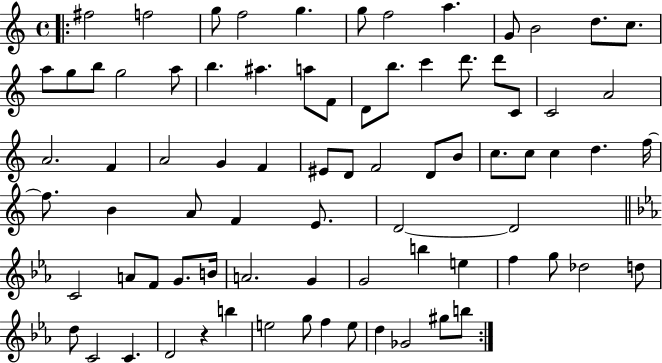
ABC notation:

X:1
T:
M:C
L:1/8
K:C
|: ^f4 =f4 | g f4 g3 | g f4 a3 | G B4 d3/2 c3/2 |
a g b g4 a | b3 ^a3 =a F | D b3/2 c'2 d'3/2 d' C | C4 A4 |
A6 F2 | A4 G2 F2 | ^E D F4 D B | c3/2 c c2 d3 f/2- |
f3/2 B2 A F2 E3/2 | D4- D4 ||
K:Eb
C4 =A F G3/2 =B/2 | =A6 G2 | G4 =b2 =e2 | f2 g _d4 =d |
d C4 C3 | D4 z2 =b2 | =e4 g f2 =e | d2 _G4 ^g =b :|